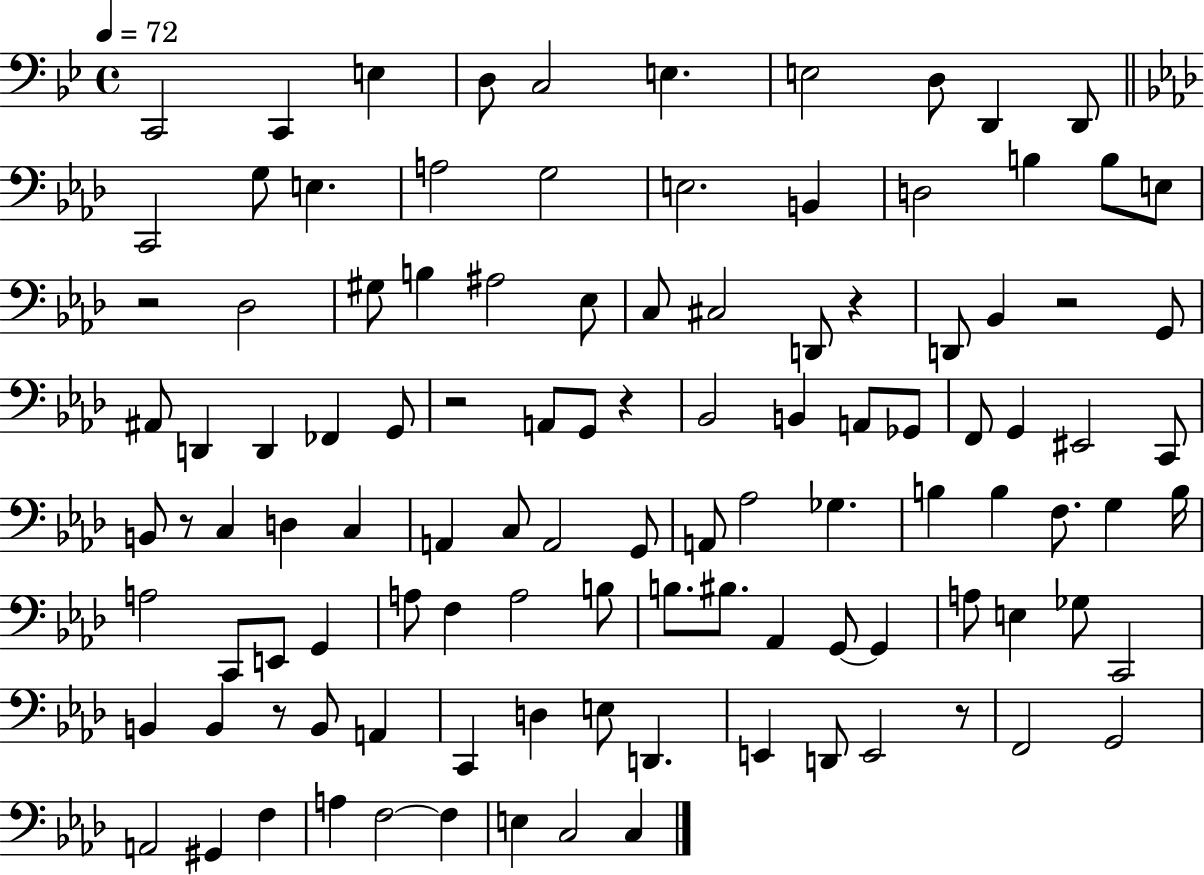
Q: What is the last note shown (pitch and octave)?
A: C3